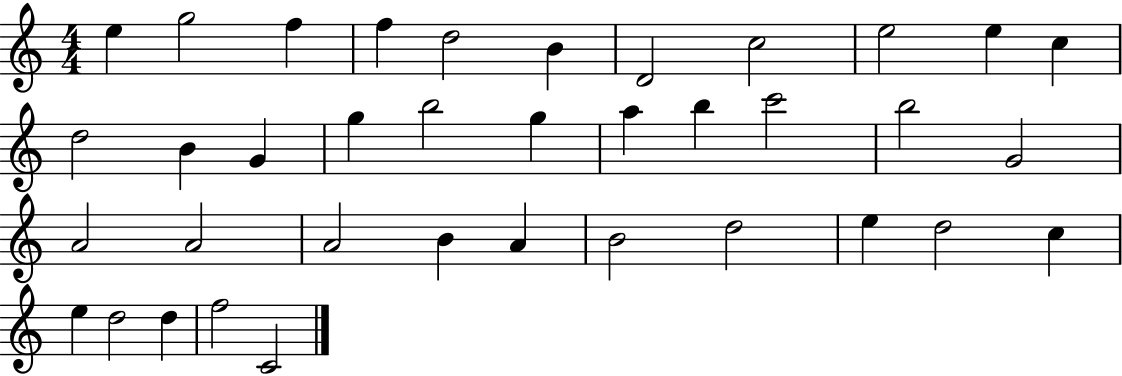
E5/q G5/h F5/q F5/q D5/h B4/q D4/h C5/h E5/h E5/q C5/q D5/h B4/q G4/q G5/q B5/h G5/q A5/q B5/q C6/h B5/h G4/h A4/h A4/h A4/h B4/q A4/q B4/h D5/h E5/q D5/h C5/q E5/q D5/h D5/q F5/h C4/h